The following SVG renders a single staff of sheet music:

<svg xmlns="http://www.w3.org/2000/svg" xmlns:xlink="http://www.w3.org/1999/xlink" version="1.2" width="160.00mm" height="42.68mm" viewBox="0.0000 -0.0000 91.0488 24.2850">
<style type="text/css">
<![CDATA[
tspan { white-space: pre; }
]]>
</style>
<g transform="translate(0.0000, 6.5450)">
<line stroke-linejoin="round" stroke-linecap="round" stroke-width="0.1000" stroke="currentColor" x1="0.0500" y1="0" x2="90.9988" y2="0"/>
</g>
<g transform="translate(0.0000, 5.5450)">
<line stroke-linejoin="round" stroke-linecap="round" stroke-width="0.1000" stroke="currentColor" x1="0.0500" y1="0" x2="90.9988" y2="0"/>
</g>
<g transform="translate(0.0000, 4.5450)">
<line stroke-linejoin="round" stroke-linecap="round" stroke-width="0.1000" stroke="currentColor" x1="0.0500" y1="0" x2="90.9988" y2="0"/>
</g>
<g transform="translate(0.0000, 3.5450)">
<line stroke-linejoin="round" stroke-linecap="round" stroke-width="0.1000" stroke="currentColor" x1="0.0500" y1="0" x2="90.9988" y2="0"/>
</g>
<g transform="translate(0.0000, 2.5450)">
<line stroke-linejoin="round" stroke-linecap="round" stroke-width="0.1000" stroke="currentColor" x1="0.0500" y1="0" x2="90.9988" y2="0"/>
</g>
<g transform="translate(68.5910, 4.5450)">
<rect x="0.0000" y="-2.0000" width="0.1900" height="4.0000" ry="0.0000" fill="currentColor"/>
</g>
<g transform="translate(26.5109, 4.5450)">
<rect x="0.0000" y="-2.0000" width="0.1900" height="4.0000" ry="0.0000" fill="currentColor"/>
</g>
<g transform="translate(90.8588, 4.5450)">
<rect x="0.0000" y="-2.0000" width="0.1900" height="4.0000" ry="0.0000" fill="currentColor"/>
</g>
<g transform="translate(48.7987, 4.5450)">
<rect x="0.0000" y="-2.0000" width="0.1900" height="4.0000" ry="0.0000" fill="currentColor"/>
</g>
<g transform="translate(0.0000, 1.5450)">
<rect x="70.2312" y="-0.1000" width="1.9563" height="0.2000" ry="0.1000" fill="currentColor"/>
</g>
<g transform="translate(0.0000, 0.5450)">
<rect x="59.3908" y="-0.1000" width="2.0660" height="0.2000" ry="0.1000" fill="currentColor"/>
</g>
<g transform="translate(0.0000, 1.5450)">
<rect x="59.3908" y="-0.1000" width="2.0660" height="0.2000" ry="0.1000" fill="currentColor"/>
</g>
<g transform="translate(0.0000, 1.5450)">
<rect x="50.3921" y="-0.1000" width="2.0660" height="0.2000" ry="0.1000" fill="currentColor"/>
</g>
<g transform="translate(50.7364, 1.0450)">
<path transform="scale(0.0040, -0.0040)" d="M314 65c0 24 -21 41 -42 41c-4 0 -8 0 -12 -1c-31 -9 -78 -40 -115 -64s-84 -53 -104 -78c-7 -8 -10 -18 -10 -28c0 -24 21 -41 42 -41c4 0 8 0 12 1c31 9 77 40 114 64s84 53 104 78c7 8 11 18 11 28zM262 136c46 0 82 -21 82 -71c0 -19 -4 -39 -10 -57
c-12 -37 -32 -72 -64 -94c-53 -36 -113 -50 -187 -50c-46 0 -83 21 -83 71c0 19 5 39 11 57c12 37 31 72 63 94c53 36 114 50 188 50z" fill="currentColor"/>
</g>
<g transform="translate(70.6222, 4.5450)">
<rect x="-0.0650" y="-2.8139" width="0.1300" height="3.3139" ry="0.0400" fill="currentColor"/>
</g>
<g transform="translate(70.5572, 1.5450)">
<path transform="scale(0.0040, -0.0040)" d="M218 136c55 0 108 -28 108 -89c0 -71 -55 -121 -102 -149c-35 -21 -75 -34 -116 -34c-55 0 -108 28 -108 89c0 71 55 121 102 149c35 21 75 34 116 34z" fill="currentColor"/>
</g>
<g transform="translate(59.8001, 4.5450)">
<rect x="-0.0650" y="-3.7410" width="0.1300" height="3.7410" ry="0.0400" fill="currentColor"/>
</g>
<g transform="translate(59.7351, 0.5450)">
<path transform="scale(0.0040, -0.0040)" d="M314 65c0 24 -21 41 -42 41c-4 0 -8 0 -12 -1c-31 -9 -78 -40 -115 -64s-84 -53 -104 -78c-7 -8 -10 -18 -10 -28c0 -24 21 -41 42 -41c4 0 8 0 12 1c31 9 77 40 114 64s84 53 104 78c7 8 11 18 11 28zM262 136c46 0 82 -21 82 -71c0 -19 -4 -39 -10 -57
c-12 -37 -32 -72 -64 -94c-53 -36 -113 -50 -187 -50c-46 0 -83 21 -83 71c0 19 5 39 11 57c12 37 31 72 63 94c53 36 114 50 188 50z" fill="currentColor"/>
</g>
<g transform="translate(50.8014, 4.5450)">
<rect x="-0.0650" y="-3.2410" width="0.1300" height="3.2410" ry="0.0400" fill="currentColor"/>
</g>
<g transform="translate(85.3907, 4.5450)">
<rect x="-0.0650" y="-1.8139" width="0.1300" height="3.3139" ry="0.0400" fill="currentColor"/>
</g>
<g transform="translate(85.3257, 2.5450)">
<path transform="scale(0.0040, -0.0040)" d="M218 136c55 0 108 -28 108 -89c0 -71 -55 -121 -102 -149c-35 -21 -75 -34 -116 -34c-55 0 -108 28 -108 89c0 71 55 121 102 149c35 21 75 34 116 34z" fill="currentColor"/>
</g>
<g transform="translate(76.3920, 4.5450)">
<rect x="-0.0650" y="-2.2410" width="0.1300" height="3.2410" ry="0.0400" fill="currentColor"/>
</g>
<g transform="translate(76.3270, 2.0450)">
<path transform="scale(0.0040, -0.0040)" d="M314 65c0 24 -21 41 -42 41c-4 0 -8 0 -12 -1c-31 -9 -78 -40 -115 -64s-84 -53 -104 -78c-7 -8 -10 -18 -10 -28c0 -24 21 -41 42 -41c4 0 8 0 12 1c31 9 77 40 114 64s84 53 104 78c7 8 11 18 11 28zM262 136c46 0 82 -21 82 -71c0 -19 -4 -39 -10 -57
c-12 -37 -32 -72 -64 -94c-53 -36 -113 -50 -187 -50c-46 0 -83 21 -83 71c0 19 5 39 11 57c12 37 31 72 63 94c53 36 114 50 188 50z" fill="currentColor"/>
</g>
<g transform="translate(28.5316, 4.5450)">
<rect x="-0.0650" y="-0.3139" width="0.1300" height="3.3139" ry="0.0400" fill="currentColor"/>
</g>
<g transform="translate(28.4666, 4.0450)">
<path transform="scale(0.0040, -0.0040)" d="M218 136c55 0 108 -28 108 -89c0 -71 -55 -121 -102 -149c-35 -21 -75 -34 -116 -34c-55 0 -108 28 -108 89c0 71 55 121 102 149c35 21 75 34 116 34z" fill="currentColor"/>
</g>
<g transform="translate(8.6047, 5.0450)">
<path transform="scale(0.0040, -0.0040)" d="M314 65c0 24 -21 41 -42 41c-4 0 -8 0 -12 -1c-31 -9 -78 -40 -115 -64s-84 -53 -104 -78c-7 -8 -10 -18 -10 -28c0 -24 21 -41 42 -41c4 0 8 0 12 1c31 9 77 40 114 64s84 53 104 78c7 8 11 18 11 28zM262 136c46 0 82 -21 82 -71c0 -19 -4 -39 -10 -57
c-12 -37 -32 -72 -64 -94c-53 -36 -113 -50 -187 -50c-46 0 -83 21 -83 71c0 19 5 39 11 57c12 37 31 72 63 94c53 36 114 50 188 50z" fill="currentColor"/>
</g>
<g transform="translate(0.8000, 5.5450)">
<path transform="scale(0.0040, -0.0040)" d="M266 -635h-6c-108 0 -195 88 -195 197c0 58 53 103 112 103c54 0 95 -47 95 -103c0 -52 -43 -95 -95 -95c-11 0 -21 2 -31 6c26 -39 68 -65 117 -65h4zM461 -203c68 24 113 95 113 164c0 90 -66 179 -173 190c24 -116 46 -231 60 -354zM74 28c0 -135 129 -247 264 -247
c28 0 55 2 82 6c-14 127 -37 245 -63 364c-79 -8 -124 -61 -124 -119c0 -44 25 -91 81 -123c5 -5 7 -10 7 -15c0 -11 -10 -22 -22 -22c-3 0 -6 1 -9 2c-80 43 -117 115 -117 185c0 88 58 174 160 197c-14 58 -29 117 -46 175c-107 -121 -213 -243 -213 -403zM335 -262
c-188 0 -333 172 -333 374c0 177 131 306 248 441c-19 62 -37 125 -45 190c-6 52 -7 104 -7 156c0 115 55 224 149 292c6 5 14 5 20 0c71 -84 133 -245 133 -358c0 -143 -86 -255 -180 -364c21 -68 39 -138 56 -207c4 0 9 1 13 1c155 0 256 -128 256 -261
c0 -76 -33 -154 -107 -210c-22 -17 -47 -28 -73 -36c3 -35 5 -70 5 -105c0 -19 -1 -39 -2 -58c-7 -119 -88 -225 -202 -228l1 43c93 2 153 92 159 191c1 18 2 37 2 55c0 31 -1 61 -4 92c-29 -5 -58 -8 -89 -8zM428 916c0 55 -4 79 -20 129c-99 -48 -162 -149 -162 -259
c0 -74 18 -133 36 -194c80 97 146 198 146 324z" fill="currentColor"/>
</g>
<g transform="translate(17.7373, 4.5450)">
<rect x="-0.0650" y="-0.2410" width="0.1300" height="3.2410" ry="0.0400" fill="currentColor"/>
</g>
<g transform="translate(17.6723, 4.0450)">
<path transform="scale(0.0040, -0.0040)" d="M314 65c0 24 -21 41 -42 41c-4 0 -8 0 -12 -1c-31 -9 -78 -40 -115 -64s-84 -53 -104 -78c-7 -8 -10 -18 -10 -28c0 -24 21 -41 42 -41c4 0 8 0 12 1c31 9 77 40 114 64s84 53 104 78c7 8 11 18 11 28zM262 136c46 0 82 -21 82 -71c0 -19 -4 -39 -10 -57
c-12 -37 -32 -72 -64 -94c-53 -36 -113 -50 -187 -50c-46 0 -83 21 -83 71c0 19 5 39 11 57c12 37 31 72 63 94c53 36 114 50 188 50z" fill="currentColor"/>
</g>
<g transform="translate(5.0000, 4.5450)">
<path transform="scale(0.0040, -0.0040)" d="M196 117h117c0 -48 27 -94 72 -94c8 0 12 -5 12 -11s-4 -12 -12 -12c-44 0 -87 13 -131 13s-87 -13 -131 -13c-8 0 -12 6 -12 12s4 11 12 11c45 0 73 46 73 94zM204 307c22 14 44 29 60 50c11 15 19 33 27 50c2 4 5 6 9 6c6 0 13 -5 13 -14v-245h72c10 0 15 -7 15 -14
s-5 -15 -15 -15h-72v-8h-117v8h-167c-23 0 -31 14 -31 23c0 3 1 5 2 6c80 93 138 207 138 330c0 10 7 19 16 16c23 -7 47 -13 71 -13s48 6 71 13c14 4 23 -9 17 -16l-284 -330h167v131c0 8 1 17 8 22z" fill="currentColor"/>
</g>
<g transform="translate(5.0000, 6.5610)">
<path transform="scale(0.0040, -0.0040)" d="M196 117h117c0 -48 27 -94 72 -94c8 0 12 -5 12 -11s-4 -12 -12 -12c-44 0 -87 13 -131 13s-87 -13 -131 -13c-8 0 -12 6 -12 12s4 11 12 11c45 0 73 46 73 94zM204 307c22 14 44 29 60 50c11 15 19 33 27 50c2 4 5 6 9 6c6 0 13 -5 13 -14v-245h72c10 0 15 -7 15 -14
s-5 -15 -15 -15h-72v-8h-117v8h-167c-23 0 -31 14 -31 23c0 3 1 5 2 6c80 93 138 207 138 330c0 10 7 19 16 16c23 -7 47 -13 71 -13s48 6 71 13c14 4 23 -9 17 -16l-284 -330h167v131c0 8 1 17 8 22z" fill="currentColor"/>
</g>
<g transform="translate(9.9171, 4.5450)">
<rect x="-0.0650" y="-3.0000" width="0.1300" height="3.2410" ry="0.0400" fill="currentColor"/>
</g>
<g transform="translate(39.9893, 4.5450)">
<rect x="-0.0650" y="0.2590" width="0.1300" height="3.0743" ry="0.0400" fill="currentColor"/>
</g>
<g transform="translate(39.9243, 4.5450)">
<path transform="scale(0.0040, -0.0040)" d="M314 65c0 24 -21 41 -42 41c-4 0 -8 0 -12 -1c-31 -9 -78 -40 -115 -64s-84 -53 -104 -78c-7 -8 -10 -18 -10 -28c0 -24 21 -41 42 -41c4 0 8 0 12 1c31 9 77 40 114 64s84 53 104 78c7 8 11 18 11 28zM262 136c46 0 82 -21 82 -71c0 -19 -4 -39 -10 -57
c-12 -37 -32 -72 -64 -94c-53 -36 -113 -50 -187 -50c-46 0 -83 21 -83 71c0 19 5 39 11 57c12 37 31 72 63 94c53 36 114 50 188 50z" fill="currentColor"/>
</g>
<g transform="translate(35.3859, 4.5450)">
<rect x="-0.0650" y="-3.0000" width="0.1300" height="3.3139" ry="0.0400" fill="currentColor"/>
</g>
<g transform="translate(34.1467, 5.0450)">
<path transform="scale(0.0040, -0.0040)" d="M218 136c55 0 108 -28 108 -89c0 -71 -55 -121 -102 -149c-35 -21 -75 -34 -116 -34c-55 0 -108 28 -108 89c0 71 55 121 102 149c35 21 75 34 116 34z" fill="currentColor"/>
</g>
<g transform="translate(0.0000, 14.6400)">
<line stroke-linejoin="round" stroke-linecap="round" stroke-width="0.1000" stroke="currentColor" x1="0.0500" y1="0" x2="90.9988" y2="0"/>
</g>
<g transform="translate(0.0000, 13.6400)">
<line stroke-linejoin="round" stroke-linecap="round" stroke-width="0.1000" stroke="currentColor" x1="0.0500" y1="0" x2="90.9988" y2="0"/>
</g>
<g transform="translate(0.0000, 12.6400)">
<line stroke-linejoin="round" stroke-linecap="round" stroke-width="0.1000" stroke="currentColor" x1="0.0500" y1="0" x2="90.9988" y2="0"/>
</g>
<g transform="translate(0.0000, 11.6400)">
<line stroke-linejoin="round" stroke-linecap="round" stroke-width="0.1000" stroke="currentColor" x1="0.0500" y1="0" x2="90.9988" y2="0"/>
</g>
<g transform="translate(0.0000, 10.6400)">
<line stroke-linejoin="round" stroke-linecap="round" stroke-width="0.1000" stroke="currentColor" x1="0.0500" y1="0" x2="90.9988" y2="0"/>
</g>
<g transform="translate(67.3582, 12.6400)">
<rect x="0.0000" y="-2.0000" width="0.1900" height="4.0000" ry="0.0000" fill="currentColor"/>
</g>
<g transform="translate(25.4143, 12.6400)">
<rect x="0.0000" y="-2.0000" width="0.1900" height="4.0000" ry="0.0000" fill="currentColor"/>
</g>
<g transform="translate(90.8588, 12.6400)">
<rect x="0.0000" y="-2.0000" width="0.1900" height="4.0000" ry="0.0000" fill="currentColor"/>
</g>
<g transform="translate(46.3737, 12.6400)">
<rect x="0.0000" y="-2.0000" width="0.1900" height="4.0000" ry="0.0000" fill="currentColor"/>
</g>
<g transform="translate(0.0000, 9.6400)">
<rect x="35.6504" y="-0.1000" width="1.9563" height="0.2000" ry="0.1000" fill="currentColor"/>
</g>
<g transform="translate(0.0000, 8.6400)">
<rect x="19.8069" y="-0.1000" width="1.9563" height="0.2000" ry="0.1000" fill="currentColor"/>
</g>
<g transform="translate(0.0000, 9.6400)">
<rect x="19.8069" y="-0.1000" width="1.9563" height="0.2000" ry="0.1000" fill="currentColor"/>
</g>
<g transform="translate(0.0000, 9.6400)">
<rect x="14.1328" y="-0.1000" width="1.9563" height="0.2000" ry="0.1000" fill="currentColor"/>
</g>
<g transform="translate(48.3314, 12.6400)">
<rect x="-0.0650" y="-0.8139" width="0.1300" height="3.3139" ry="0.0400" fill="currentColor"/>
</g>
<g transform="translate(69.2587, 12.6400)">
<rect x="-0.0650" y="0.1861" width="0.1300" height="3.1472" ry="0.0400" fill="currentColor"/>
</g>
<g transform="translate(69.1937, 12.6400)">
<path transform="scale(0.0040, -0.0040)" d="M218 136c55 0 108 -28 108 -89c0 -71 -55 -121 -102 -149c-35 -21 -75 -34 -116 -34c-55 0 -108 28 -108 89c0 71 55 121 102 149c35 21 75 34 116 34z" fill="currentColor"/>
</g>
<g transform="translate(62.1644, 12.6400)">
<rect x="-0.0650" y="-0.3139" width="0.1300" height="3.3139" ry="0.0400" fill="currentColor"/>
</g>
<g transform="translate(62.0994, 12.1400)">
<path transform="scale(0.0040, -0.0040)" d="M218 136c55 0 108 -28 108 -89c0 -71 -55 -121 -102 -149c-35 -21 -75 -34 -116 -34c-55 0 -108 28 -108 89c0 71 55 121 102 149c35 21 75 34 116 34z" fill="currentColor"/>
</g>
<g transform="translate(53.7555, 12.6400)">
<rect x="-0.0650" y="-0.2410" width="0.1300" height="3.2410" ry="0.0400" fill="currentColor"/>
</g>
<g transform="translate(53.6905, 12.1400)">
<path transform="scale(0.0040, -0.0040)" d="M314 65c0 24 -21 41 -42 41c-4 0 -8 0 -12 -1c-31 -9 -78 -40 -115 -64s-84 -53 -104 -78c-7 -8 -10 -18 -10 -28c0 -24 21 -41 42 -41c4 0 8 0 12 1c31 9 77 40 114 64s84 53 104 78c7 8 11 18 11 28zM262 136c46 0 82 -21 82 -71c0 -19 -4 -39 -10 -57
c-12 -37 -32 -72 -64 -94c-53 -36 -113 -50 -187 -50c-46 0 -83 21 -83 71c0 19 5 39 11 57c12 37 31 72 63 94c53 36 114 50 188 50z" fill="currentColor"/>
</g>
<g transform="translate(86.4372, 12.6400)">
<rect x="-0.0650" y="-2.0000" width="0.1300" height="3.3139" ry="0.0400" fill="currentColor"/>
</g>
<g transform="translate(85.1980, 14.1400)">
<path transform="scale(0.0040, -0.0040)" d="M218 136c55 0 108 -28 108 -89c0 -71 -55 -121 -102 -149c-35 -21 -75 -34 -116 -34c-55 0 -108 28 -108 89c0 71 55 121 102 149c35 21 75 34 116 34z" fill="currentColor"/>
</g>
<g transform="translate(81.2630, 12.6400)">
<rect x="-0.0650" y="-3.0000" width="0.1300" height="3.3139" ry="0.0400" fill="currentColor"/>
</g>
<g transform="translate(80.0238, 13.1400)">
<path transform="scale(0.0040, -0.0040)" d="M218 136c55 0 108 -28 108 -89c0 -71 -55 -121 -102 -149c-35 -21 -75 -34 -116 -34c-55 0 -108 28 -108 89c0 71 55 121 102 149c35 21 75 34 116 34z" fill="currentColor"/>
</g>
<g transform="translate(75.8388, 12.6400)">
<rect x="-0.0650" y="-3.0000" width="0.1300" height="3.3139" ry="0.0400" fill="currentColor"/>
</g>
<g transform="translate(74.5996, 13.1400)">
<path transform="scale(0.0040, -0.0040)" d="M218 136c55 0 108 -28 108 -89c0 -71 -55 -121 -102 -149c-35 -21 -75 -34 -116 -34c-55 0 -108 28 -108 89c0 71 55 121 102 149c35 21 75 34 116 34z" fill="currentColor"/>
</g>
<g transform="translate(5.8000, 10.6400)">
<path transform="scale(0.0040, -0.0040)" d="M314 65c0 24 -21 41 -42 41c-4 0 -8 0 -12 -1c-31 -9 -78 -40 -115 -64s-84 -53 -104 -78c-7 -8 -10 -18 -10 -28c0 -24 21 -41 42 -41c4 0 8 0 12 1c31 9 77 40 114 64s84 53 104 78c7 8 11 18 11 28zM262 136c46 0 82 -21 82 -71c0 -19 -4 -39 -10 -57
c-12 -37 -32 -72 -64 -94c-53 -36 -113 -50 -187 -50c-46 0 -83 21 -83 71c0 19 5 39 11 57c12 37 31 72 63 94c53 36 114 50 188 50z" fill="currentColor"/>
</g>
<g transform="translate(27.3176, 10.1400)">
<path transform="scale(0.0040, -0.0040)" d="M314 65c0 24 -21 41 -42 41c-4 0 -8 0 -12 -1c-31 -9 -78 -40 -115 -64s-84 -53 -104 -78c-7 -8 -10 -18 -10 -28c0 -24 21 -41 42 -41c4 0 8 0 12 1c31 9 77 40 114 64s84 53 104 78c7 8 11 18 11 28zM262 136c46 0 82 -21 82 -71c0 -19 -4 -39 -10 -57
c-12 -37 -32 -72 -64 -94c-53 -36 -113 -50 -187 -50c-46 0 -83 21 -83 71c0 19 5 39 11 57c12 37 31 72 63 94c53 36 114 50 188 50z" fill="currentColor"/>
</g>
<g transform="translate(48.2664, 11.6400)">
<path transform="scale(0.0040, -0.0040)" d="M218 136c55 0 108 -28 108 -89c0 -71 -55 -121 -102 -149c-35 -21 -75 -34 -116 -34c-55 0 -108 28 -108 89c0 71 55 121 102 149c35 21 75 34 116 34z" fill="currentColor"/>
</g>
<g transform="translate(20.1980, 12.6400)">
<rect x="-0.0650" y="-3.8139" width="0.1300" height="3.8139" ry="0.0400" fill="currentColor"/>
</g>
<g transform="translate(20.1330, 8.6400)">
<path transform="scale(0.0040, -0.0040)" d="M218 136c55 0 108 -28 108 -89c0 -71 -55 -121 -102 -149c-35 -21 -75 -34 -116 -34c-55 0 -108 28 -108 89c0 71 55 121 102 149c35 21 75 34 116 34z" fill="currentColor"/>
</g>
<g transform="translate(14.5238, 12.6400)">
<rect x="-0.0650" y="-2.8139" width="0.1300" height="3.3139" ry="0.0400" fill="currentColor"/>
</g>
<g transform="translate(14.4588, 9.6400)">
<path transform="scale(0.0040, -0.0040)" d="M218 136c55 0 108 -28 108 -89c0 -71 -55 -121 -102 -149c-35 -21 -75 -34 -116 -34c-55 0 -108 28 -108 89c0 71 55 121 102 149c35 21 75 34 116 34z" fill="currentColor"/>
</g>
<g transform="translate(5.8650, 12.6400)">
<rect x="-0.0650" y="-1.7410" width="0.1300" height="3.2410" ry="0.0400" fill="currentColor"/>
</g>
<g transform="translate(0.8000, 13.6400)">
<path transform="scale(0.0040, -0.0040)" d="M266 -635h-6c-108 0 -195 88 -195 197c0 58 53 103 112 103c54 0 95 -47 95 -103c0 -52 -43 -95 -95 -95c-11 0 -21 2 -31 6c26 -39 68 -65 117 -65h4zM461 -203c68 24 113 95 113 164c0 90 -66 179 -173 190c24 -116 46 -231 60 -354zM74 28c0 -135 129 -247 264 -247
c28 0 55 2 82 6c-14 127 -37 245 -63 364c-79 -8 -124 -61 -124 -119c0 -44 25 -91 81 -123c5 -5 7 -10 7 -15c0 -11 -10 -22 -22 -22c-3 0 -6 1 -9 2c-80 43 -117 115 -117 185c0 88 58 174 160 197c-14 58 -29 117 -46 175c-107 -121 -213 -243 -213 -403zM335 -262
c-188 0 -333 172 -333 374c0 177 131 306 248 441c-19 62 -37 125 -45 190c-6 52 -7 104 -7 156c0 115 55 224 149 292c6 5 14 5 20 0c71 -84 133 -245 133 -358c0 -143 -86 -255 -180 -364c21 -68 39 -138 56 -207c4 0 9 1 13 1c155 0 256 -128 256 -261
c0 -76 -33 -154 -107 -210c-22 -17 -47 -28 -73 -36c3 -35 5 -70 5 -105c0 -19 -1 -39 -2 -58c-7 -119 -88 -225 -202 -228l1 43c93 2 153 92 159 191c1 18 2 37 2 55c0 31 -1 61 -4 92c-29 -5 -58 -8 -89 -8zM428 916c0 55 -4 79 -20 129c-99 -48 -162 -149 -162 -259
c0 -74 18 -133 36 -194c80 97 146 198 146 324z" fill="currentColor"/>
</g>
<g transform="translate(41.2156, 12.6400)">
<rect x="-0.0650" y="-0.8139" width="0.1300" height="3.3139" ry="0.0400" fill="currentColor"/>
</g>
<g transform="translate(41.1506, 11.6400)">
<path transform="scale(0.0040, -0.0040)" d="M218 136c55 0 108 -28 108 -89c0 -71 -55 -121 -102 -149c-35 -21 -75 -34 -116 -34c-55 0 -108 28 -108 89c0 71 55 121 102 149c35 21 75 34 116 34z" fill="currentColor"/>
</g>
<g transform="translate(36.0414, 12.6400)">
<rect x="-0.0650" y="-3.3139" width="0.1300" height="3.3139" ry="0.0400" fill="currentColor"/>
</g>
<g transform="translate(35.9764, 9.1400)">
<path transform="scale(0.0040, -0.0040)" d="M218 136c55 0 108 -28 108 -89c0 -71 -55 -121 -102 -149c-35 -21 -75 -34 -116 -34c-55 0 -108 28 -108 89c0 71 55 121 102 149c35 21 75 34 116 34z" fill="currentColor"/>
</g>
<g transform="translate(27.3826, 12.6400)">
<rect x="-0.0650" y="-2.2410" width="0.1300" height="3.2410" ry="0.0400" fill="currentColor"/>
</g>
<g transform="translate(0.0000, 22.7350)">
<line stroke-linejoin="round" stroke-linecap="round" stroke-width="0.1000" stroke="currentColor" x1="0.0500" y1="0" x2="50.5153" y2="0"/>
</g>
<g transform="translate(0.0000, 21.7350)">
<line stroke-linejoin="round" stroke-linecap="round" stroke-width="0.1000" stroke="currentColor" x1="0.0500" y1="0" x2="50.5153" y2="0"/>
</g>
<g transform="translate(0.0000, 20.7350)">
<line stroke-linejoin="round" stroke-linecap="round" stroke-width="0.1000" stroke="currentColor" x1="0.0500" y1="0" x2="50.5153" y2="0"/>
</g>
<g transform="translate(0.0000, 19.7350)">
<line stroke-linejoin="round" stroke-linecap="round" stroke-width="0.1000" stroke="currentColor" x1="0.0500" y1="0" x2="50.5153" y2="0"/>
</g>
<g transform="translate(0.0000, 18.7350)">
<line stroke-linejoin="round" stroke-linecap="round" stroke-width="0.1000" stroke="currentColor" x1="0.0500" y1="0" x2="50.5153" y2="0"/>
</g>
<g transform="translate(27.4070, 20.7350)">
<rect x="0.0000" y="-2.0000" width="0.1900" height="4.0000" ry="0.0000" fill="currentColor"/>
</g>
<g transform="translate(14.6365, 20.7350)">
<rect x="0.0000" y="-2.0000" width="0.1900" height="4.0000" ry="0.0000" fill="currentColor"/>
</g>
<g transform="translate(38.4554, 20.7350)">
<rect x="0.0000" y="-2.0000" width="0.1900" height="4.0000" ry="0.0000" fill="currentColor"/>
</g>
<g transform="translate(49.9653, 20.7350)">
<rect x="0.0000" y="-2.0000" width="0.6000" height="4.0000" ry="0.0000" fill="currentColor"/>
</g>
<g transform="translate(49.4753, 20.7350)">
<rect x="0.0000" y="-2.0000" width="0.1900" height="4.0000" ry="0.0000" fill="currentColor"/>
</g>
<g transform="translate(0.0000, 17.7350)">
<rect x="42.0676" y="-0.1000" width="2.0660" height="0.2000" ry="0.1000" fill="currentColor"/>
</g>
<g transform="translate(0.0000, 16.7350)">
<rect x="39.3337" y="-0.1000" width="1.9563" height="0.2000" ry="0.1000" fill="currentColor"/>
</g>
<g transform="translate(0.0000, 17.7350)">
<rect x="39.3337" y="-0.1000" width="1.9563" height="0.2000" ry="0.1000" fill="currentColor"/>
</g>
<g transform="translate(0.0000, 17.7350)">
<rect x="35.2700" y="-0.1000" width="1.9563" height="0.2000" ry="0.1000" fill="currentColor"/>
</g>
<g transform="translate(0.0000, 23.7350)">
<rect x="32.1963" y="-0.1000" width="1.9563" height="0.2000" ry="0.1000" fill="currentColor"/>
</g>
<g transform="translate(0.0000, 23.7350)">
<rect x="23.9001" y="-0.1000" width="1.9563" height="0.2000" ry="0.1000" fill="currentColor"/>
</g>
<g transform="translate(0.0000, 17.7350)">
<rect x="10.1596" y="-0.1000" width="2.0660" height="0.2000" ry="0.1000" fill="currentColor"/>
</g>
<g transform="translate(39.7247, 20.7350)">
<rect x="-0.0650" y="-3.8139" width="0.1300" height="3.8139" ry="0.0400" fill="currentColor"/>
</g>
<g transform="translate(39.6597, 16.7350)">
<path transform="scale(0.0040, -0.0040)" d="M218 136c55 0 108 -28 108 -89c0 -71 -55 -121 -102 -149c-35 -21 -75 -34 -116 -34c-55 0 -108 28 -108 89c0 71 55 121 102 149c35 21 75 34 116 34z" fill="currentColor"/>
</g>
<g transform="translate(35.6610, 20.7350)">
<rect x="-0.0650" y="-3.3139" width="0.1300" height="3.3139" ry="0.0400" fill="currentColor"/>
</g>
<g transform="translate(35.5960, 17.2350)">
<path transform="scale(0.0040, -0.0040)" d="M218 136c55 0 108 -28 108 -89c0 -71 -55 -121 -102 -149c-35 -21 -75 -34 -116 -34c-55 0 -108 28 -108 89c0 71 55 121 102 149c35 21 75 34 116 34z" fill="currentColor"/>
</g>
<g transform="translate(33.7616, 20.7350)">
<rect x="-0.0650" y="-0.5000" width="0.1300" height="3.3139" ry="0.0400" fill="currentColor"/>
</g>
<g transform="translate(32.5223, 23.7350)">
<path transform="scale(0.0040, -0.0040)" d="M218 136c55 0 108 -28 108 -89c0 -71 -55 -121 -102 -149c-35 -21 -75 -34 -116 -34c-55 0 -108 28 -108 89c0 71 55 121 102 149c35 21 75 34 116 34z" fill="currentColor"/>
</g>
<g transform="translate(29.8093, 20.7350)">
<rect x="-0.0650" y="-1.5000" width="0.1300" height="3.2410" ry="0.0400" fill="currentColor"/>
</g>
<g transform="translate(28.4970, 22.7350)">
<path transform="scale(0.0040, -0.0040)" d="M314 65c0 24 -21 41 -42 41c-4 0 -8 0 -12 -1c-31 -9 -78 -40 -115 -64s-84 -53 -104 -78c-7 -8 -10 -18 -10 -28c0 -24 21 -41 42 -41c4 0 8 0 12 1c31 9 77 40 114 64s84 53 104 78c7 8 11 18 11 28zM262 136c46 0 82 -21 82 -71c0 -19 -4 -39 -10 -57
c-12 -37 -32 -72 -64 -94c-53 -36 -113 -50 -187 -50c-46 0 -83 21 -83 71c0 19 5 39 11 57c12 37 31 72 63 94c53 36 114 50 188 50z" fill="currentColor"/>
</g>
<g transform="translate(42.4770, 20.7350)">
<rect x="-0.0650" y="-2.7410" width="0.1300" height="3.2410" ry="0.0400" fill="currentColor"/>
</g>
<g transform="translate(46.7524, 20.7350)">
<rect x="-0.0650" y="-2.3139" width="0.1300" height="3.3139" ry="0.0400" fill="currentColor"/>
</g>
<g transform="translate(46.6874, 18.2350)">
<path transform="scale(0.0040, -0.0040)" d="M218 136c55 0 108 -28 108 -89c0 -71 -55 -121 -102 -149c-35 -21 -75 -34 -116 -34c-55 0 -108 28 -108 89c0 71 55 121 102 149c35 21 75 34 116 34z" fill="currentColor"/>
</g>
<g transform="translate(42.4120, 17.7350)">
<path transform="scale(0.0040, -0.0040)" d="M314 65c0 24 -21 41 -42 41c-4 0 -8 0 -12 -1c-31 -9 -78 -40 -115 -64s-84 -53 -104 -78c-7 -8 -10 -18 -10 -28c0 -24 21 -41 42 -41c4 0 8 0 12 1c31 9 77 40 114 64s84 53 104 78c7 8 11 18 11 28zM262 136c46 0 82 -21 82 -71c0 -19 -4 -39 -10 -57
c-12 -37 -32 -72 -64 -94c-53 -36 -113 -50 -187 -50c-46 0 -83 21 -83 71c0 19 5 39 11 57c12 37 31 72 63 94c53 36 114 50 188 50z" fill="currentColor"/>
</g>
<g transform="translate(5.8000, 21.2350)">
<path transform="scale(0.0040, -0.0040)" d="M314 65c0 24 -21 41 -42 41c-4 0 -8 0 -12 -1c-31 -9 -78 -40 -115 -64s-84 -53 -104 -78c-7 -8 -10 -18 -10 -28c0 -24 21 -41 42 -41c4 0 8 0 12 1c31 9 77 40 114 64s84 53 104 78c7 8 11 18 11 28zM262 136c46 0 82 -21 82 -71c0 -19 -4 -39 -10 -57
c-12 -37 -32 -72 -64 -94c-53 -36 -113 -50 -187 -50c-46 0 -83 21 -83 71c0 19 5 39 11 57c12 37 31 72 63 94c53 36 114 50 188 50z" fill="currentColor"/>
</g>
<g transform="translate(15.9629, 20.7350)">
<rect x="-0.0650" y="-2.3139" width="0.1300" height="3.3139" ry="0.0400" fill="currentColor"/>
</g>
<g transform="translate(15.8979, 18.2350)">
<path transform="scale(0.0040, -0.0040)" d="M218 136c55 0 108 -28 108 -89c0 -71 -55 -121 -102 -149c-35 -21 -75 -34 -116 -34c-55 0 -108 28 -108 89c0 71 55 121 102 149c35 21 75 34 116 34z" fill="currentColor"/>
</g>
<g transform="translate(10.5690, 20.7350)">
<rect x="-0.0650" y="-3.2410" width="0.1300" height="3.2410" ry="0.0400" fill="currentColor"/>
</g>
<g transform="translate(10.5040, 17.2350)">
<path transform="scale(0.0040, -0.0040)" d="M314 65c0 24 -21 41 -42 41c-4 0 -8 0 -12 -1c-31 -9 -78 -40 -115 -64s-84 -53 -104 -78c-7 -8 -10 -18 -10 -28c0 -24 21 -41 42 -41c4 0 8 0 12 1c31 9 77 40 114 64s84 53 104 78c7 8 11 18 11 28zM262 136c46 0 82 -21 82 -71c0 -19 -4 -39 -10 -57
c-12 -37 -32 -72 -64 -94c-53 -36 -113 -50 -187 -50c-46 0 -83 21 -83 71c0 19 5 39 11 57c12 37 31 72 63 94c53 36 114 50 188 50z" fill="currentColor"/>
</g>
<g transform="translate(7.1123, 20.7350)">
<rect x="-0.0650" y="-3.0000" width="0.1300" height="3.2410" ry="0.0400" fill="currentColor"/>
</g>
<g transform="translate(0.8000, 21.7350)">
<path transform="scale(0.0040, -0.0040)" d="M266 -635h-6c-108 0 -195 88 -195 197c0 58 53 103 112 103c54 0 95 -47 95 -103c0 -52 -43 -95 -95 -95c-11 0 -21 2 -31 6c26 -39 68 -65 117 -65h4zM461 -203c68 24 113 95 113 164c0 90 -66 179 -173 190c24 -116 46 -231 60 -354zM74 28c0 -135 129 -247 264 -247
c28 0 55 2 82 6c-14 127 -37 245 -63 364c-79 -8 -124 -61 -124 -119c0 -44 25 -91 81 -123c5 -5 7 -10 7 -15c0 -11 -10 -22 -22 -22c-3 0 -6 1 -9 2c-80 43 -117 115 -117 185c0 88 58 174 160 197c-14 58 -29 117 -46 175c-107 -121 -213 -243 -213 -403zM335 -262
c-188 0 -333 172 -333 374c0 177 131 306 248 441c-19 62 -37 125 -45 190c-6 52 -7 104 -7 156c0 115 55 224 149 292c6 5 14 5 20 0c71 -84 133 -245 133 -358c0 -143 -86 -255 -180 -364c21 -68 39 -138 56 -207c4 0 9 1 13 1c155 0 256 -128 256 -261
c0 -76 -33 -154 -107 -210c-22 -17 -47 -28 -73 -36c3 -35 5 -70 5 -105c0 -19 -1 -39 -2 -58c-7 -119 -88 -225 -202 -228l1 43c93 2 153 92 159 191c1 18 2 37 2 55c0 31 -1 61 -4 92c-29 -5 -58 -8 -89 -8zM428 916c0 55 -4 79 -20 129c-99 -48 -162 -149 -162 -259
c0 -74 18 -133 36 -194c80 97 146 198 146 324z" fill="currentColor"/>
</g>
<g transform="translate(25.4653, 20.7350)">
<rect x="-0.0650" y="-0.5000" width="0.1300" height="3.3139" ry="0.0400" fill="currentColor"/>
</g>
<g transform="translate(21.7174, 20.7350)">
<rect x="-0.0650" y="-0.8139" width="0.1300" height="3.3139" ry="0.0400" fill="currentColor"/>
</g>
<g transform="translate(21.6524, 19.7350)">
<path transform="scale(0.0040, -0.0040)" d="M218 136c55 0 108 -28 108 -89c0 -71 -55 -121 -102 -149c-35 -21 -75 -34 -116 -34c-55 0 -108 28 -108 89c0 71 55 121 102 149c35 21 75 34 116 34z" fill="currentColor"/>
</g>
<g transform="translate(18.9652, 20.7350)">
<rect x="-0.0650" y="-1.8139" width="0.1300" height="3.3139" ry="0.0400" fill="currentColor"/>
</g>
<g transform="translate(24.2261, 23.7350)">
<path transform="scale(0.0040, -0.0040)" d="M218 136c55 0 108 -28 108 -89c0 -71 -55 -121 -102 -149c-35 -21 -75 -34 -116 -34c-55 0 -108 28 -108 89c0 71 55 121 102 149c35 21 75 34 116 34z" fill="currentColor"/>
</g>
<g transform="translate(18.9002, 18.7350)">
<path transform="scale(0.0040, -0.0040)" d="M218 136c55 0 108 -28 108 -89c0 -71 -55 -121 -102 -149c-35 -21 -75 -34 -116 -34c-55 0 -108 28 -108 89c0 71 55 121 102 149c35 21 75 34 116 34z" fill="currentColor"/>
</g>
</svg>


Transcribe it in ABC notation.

X:1
T:
M:4/4
L:1/8
K:C
A4 c4 | c2 A2 B4 | b4 c'4 | a2 g4 f2 |
f4 a2 c'2 | g4 b2 d2 | d2 c4 c2 | B2 A2 A2 F2 |
A4 b4 | g2 f2 d2 C2 | E4 C2 b2 | c'2 a4 g2 |]